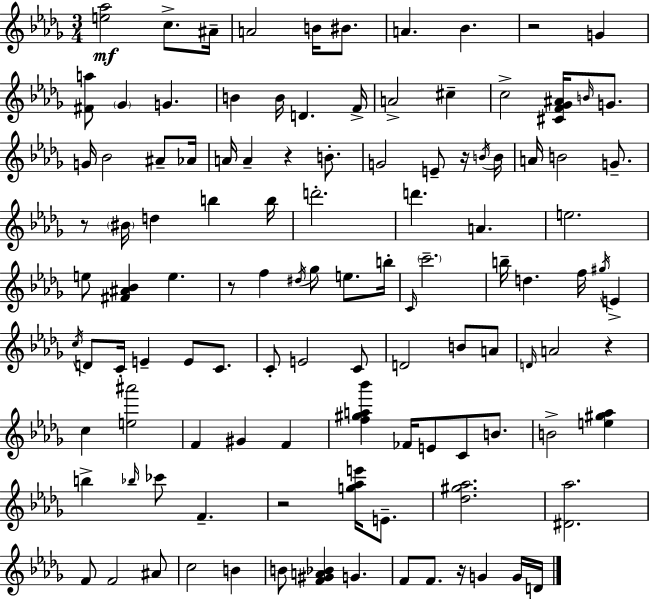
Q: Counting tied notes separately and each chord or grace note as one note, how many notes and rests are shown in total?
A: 114